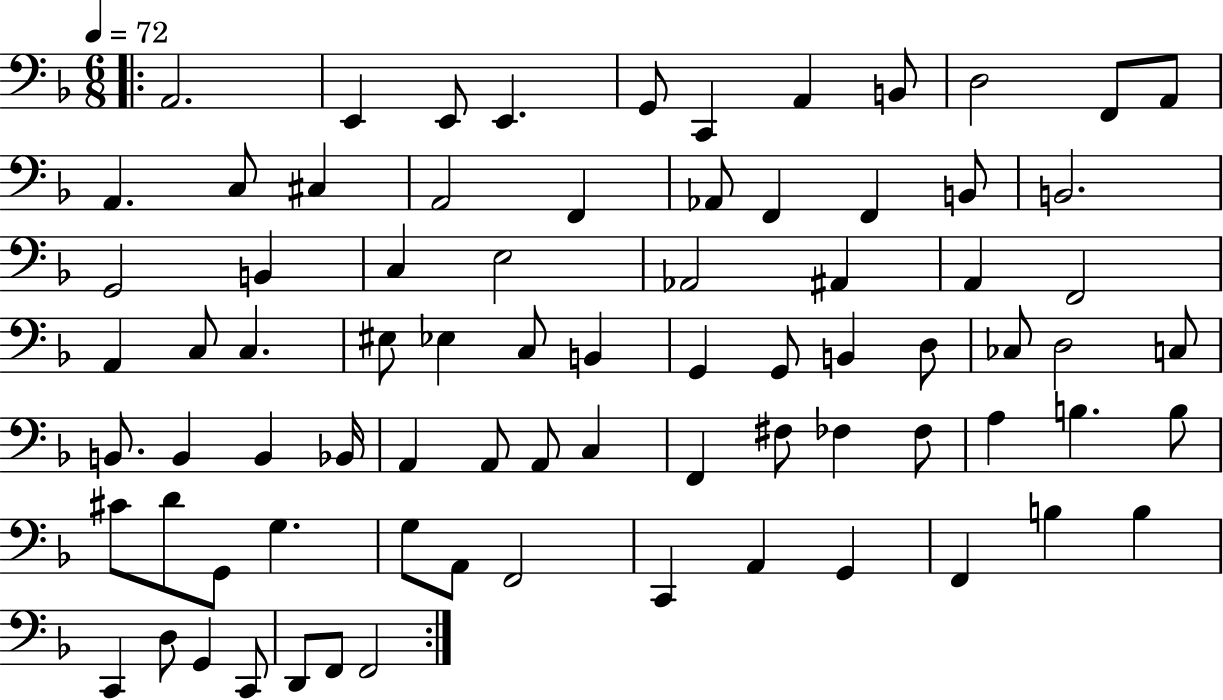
A2/h. E2/q E2/e E2/q. G2/e C2/q A2/q B2/e D3/h F2/e A2/e A2/q. C3/e C#3/q A2/h F2/q Ab2/e F2/q F2/q B2/e B2/h. G2/h B2/q C3/q E3/h Ab2/h A#2/q A2/q F2/h A2/q C3/e C3/q. E#3/e Eb3/q C3/e B2/q G2/q G2/e B2/q D3/e Cb3/e D3/h C3/e B2/e. B2/q B2/q Bb2/s A2/q A2/e A2/e C3/q F2/q F#3/e Fb3/q Fb3/e A3/q B3/q. B3/e C#4/e D4/e G2/e G3/q. G3/e A2/e F2/h C2/q A2/q G2/q F2/q B3/q B3/q C2/q D3/e G2/q C2/e D2/e F2/e F2/h